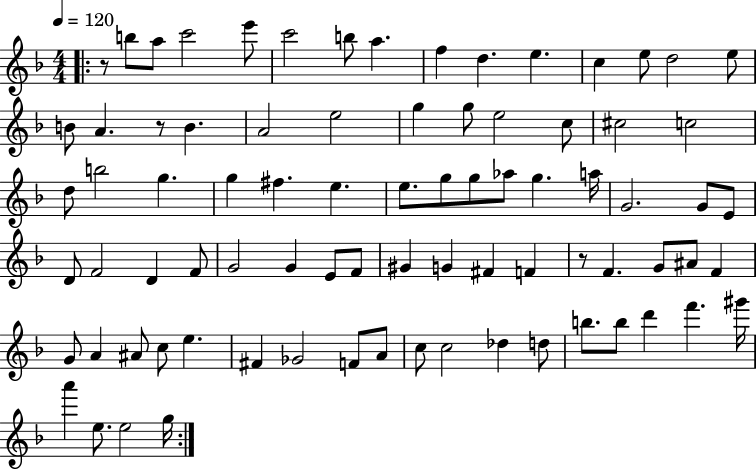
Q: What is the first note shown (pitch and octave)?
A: B5